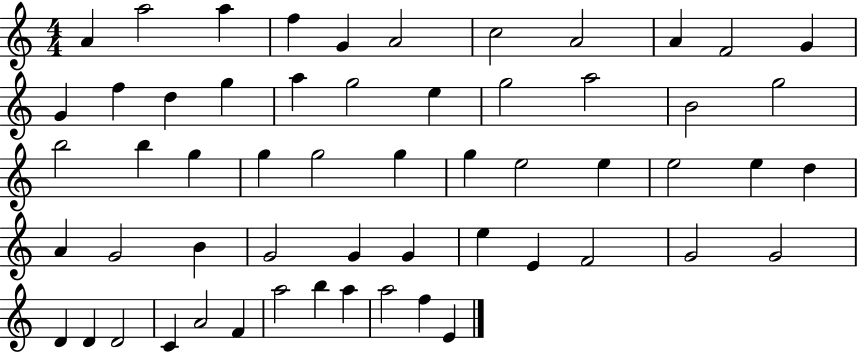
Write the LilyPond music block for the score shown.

{
  \clef treble
  \numericTimeSignature
  \time 4/4
  \key c \major
  a'4 a''2 a''4 | f''4 g'4 a'2 | c''2 a'2 | a'4 f'2 g'4 | \break g'4 f''4 d''4 g''4 | a''4 g''2 e''4 | g''2 a''2 | b'2 g''2 | \break b''2 b''4 g''4 | g''4 g''2 g''4 | g''4 e''2 e''4 | e''2 e''4 d''4 | \break a'4 g'2 b'4 | g'2 g'4 g'4 | e''4 e'4 f'2 | g'2 g'2 | \break d'4 d'4 d'2 | c'4 a'2 f'4 | a''2 b''4 a''4 | a''2 f''4 e'4 | \break \bar "|."
}